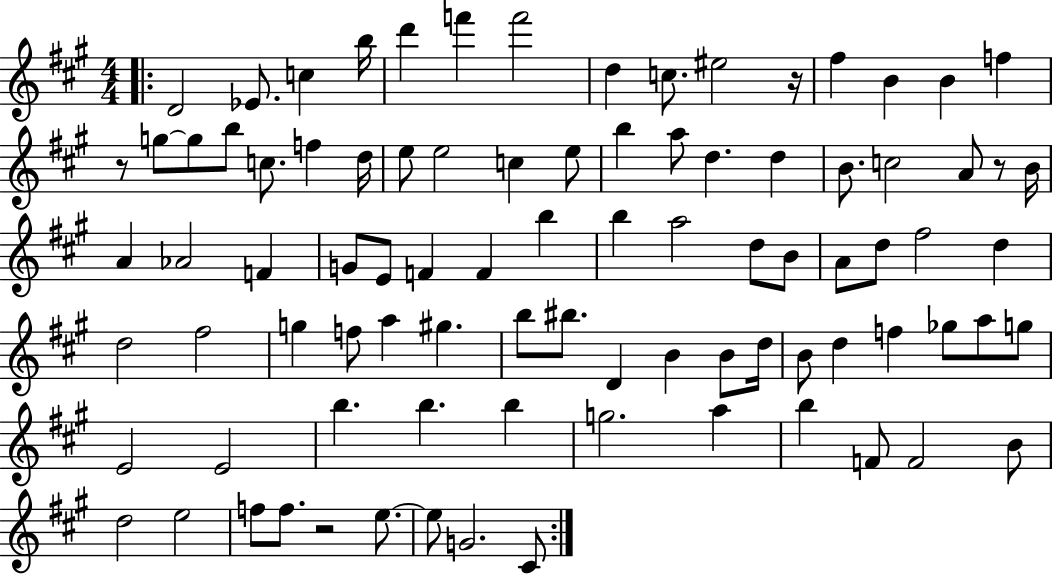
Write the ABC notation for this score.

X:1
T:
M:4/4
L:1/8
K:A
|: D4 _E3/2 =c2 b/2 | d'2 =f'2 =f'4 | d2 =c3/2 ^e4 z/2 | f2 B2 B2 =f2 |
z =g- =g b =c3/2 =f2 d/2 | e e4 =c2 e | b2 a d3 d2 | B3/2 =c4 A z B/2 |
A2 _A4 =F2 | =G E =F2 =F2 b2 | b2 a4 d B | A d f4 d2 |
d4 f4 | =g2 =f a2 ^g3 | b ^b3/2 D2 =B2 =B d/2 | B d2 =f2 _g a =g |
E4 E4 | b3 b3 b2 | =g6 a2 | b2 =F =F4 B |
d4 e4 | =f =f3/2 z4 e3/2- | e =G6 C :|